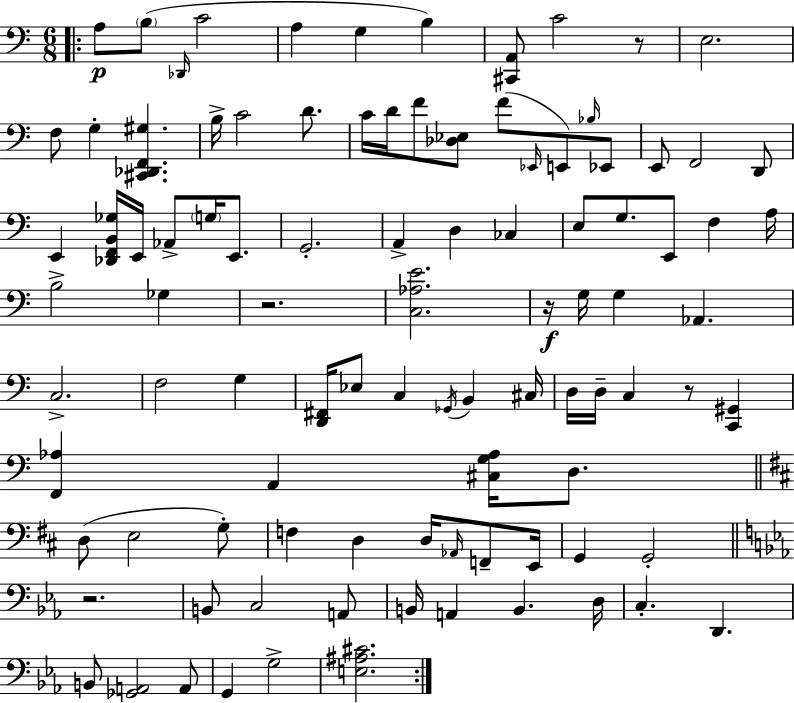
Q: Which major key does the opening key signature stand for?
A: C major